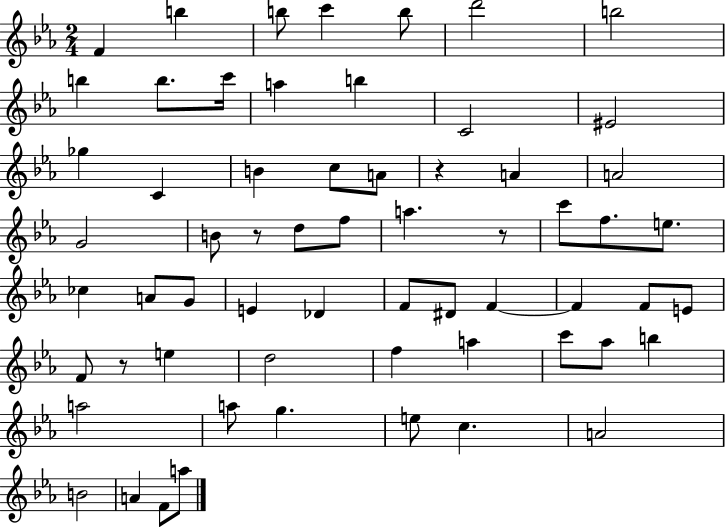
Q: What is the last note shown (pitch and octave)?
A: A5